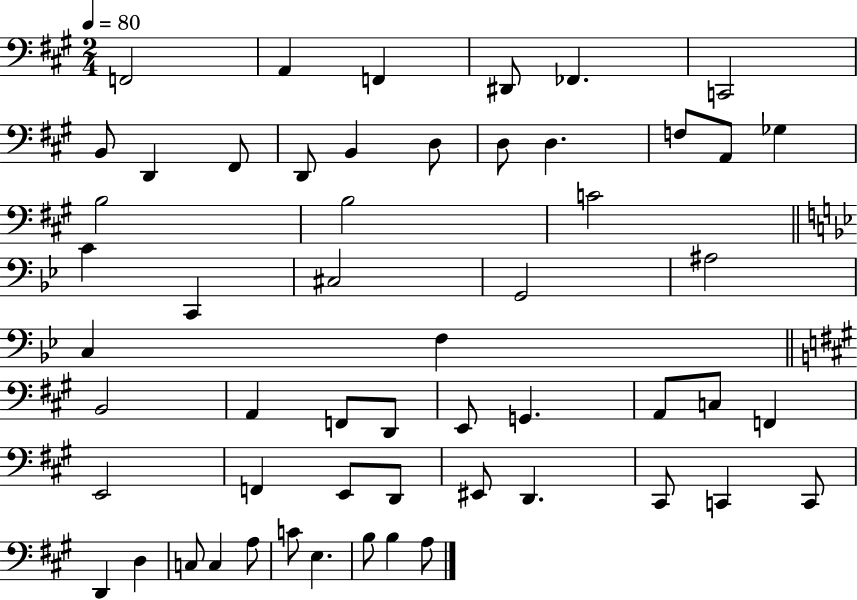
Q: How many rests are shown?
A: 0